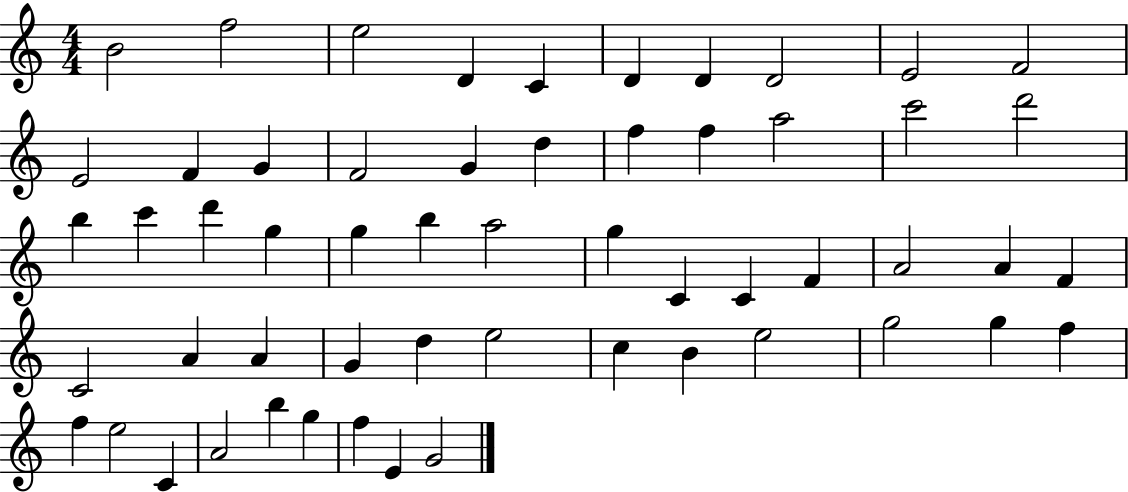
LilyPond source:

{
  \clef treble
  \numericTimeSignature
  \time 4/4
  \key c \major
  b'2 f''2 | e''2 d'4 c'4 | d'4 d'4 d'2 | e'2 f'2 | \break e'2 f'4 g'4 | f'2 g'4 d''4 | f''4 f''4 a''2 | c'''2 d'''2 | \break b''4 c'''4 d'''4 g''4 | g''4 b''4 a''2 | g''4 c'4 c'4 f'4 | a'2 a'4 f'4 | \break c'2 a'4 a'4 | g'4 d''4 e''2 | c''4 b'4 e''2 | g''2 g''4 f''4 | \break f''4 e''2 c'4 | a'2 b''4 g''4 | f''4 e'4 g'2 | \bar "|."
}